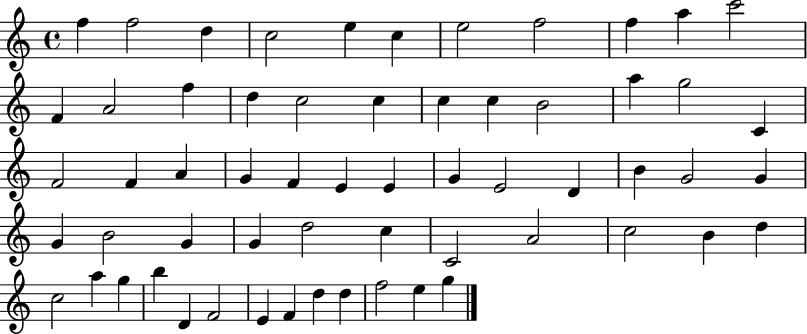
X:1
T:
M:C
L:1/8
K:C
f2 f4 d2 | c4 e2 c2 | e4 f4 | f2 a2 c'4 |
F2 A4 f2 | d2 c4 c2 | c2 c2 B4 | a2 g4 C2 |
F4 F2 A2 | G2 F2 E2 E2 | G2 E4 D2 | B2 G4 G2 |
G2 B4 G2 | G2 d4 c2 | C4 A4 | c4 B2 d2 |
c4 a2 g2 | b2 D2 F4 | E2 F2 d2 d2 | f4 e2 g2 |]